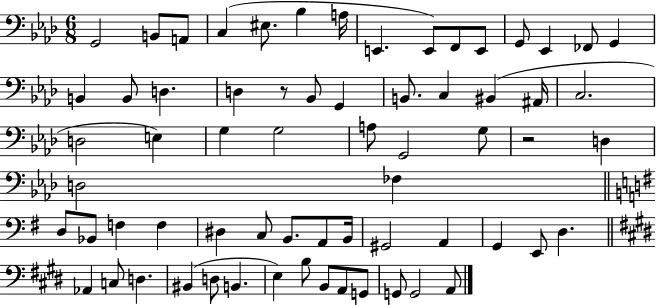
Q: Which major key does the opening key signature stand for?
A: Ab major